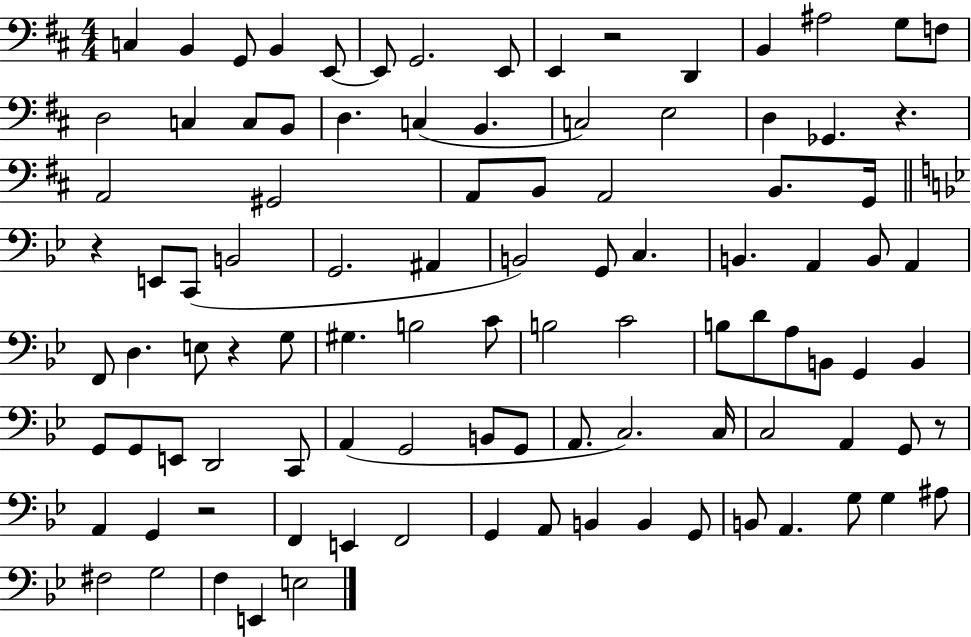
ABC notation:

X:1
T:
M:4/4
L:1/8
K:D clef=bass
=C,2 B,,2 G,, B,,2 E,,- | E,, G,,6 E,, | E,,2 z4 D,,2 | B,,2 ^A,4 G, =F, |
D,4 =C,2 =C, B,, | D,3 (=C,2 B,,3 | =C,4) E,4 | D,2 _G,,3 z3 |
A,,4 ^G,,4 | A,, B,, A,,4 B,,3/2 G,,/2 ||
K:Gm clef=bass
z2 =E,, (C,, =B,,4 | G,,6 ^A,,2 | =B,,4) G,, C,3 | =B,,3 A,,2 =B,, A,,2 |
F,, D,3 =E, z2 G, | ^G,3 =B,4 C | =B,4 C4 | =B, D A, =B,, G,,2 =B,,2 |
G,, G,, =E,, D,,4 C,, | (A,,2 G,,4 =B,, G,, | A,,3/2 C,6) C,/2 | C,4 A,,2 G,, z |
A,,2 G,,2 z4 | F,,2 =E,,2 F,,4 | G,,2 A,, =B,,2 =B,,2 G,, | =B,, A,,3 G, G,2 ^A, |
^F,4 G,4 | F,2 =E,,2 =E,4 |]